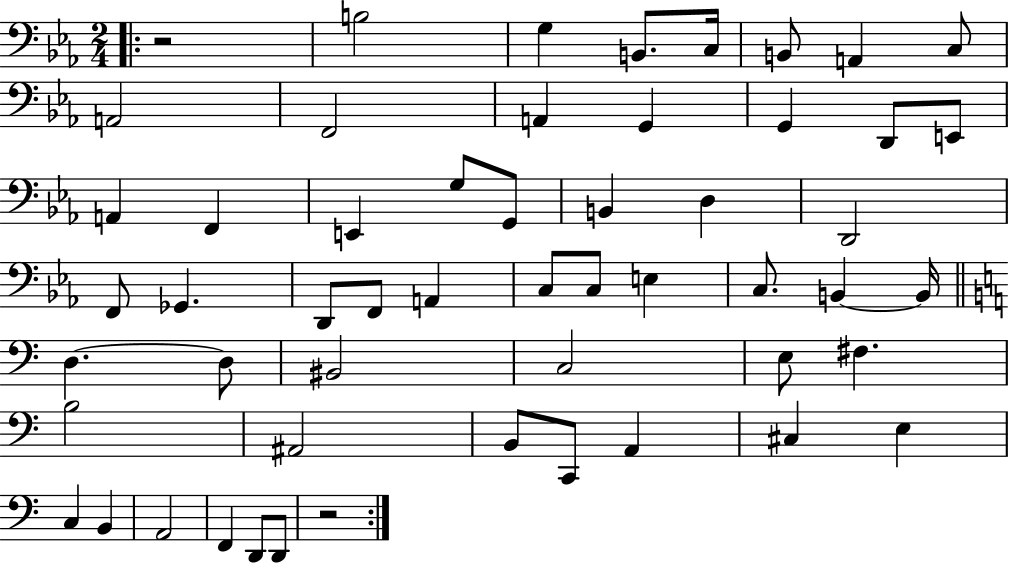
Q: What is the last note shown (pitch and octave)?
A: D2